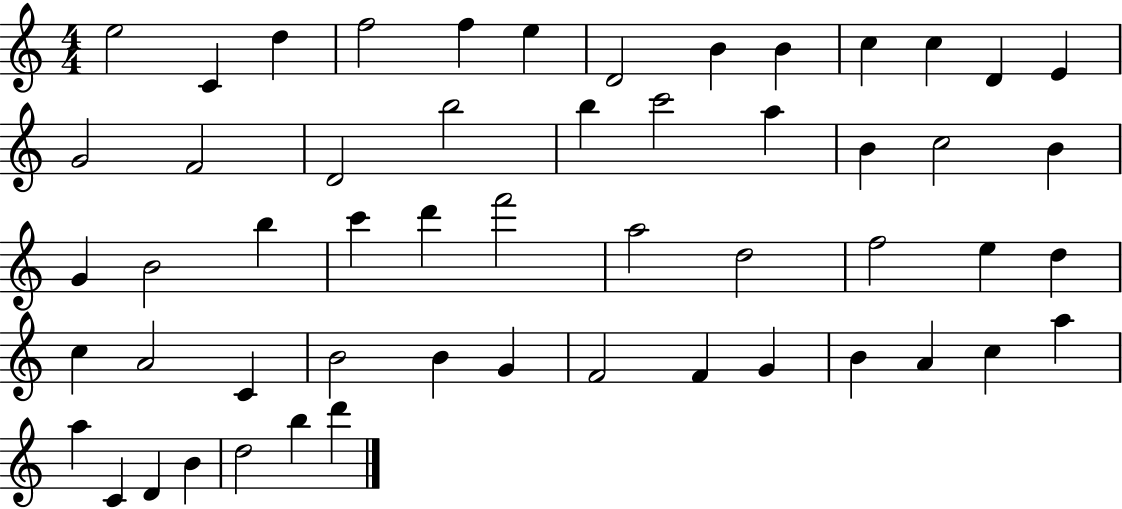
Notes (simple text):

E5/h C4/q D5/q F5/h F5/q E5/q D4/h B4/q B4/q C5/q C5/q D4/q E4/q G4/h F4/h D4/h B5/h B5/q C6/h A5/q B4/q C5/h B4/q G4/q B4/h B5/q C6/q D6/q F6/h A5/h D5/h F5/h E5/q D5/q C5/q A4/h C4/q B4/h B4/q G4/q F4/h F4/q G4/q B4/q A4/q C5/q A5/q A5/q C4/q D4/q B4/q D5/h B5/q D6/q